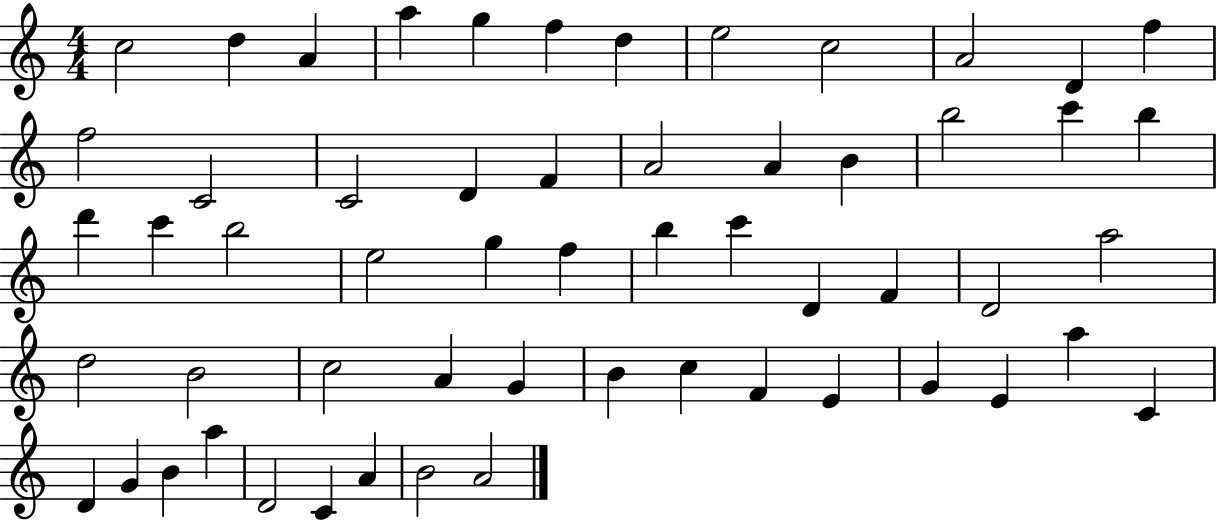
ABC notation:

X:1
T:
M:4/4
L:1/8
K:C
c4 d2 A2 | a2 g2 f2 d2 | e4 c4 | A4 D2 f2 |
f4 C4 | C4 D2 F2 | A4 A2 B2 | b4 c'2 b2 |
d'2 c'2 b4 | e4 g2 f2 | b2 c'2 D2 F2 | D4 a4 |
d4 B4 | c4 A2 G2 | B2 c2 F2 E2 | G2 E2 a2 C2 |
D2 G2 B2 a2 | D4 C2 A2 | B4 A4 |]